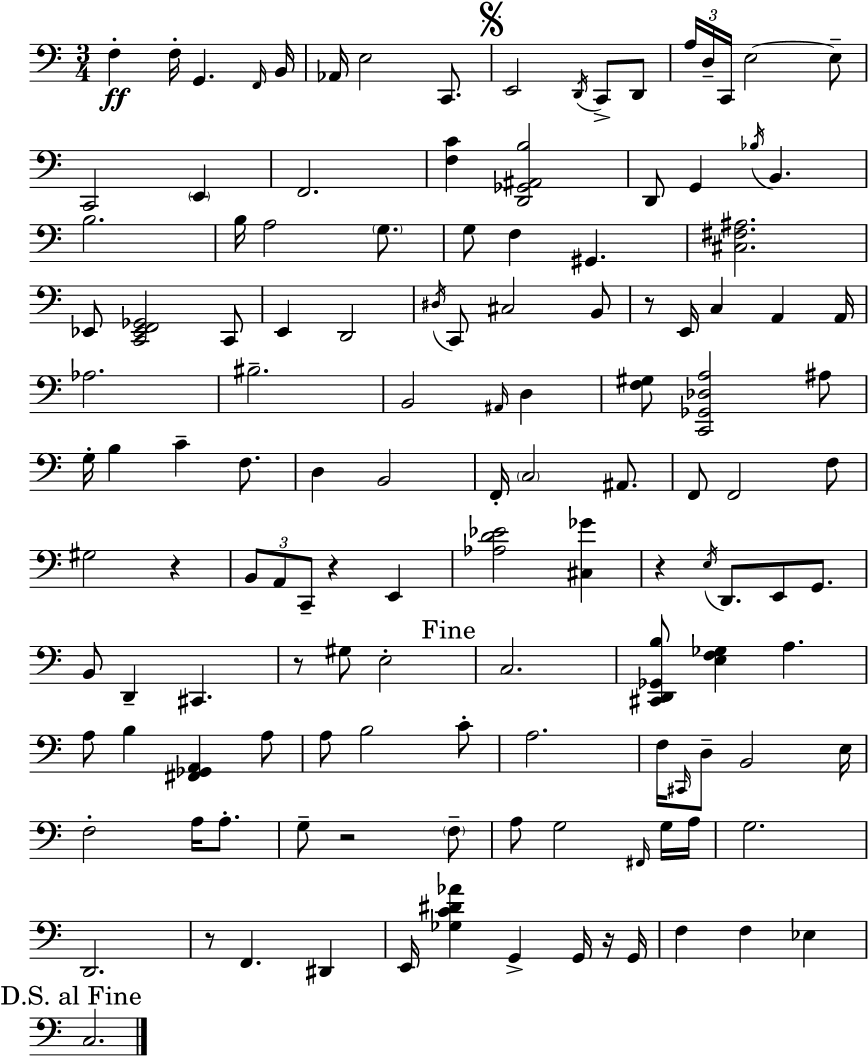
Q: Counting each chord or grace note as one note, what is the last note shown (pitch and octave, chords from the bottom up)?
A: C3